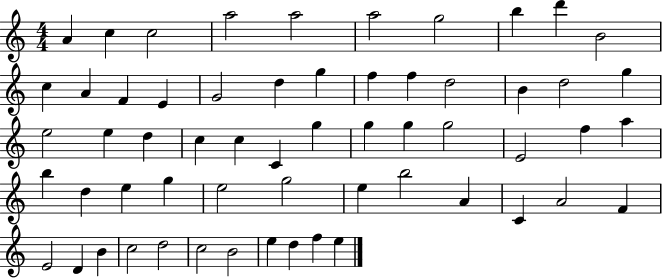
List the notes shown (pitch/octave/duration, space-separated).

A4/q C5/q C5/h A5/h A5/h A5/h G5/h B5/q D6/q B4/h C5/q A4/q F4/q E4/q G4/h D5/q G5/q F5/q F5/q D5/h B4/q D5/h G5/q E5/h E5/q D5/q C5/q C5/q C4/q G5/q G5/q G5/q G5/h E4/h F5/q A5/q B5/q D5/q E5/q G5/q E5/h G5/h E5/q B5/h A4/q C4/q A4/h F4/q E4/h D4/q B4/q C5/h D5/h C5/h B4/h E5/q D5/q F5/q E5/q